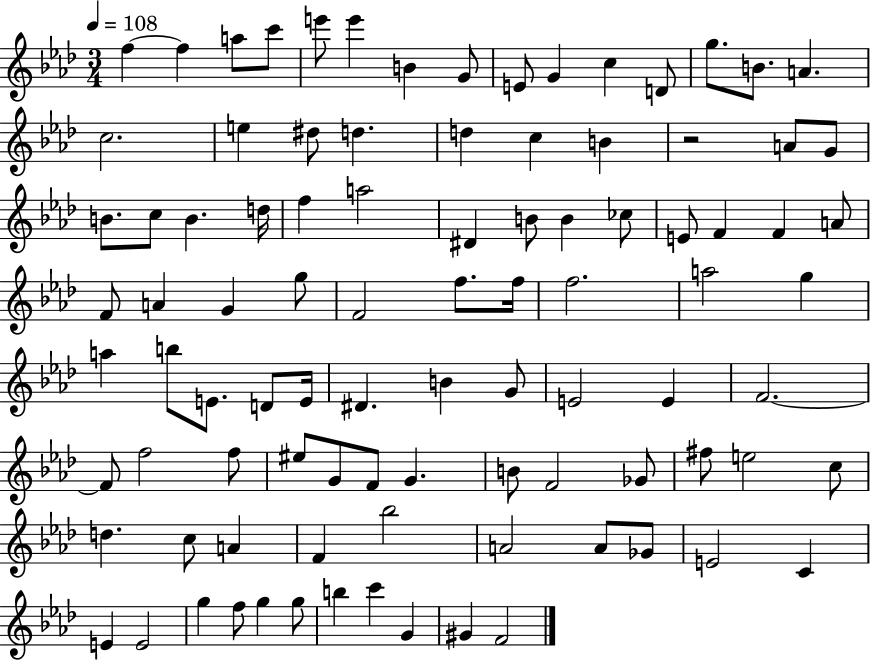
{
  \clef treble
  \numericTimeSignature
  \time 3/4
  \key aes \major
  \tempo 4 = 108
  f''4~ f''4 a''8 c'''8 | e'''8 e'''4 b'4 g'8 | e'8 g'4 c''4 d'8 | g''8. b'8. a'4. | \break c''2. | e''4 dis''8 d''4. | d''4 c''4 b'4 | r2 a'8 g'8 | \break b'8. c''8 b'4. d''16 | f''4 a''2 | dis'4 b'8 b'4 ces''8 | e'8 f'4 f'4 a'8 | \break f'8 a'4 g'4 g''8 | f'2 f''8. f''16 | f''2. | a''2 g''4 | \break a''4 b''8 e'8. d'8 e'16 | dis'4. b'4 g'8 | e'2 e'4 | f'2.~ | \break f'8 f''2 f''8 | eis''8 g'8 f'8 g'4. | b'8 f'2 ges'8 | fis''8 e''2 c''8 | \break d''4. c''8 a'4 | f'4 bes''2 | a'2 a'8 ges'8 | e'2 c'4 | \break e'4 e'2 | g''4 f''8 g''4 g''8 | b''4 c'''4 g'4 | gis'4 f'2 | \break \bar "|."
}